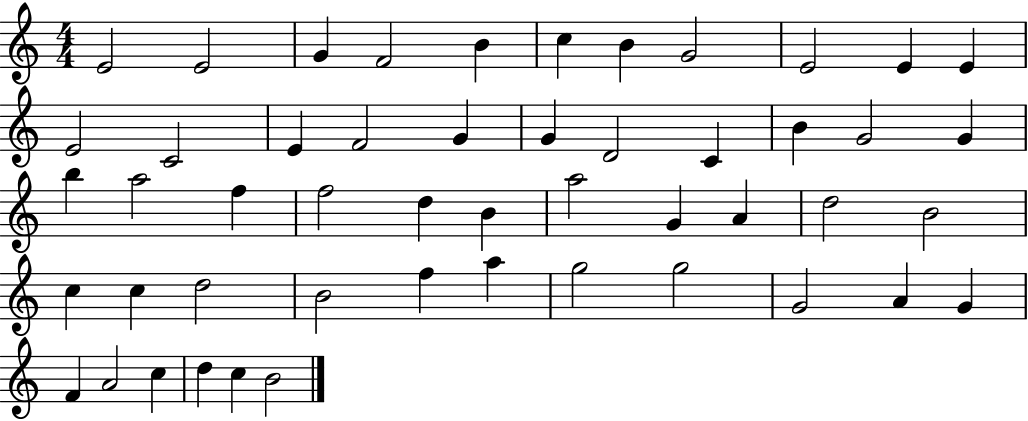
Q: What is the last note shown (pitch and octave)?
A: B4